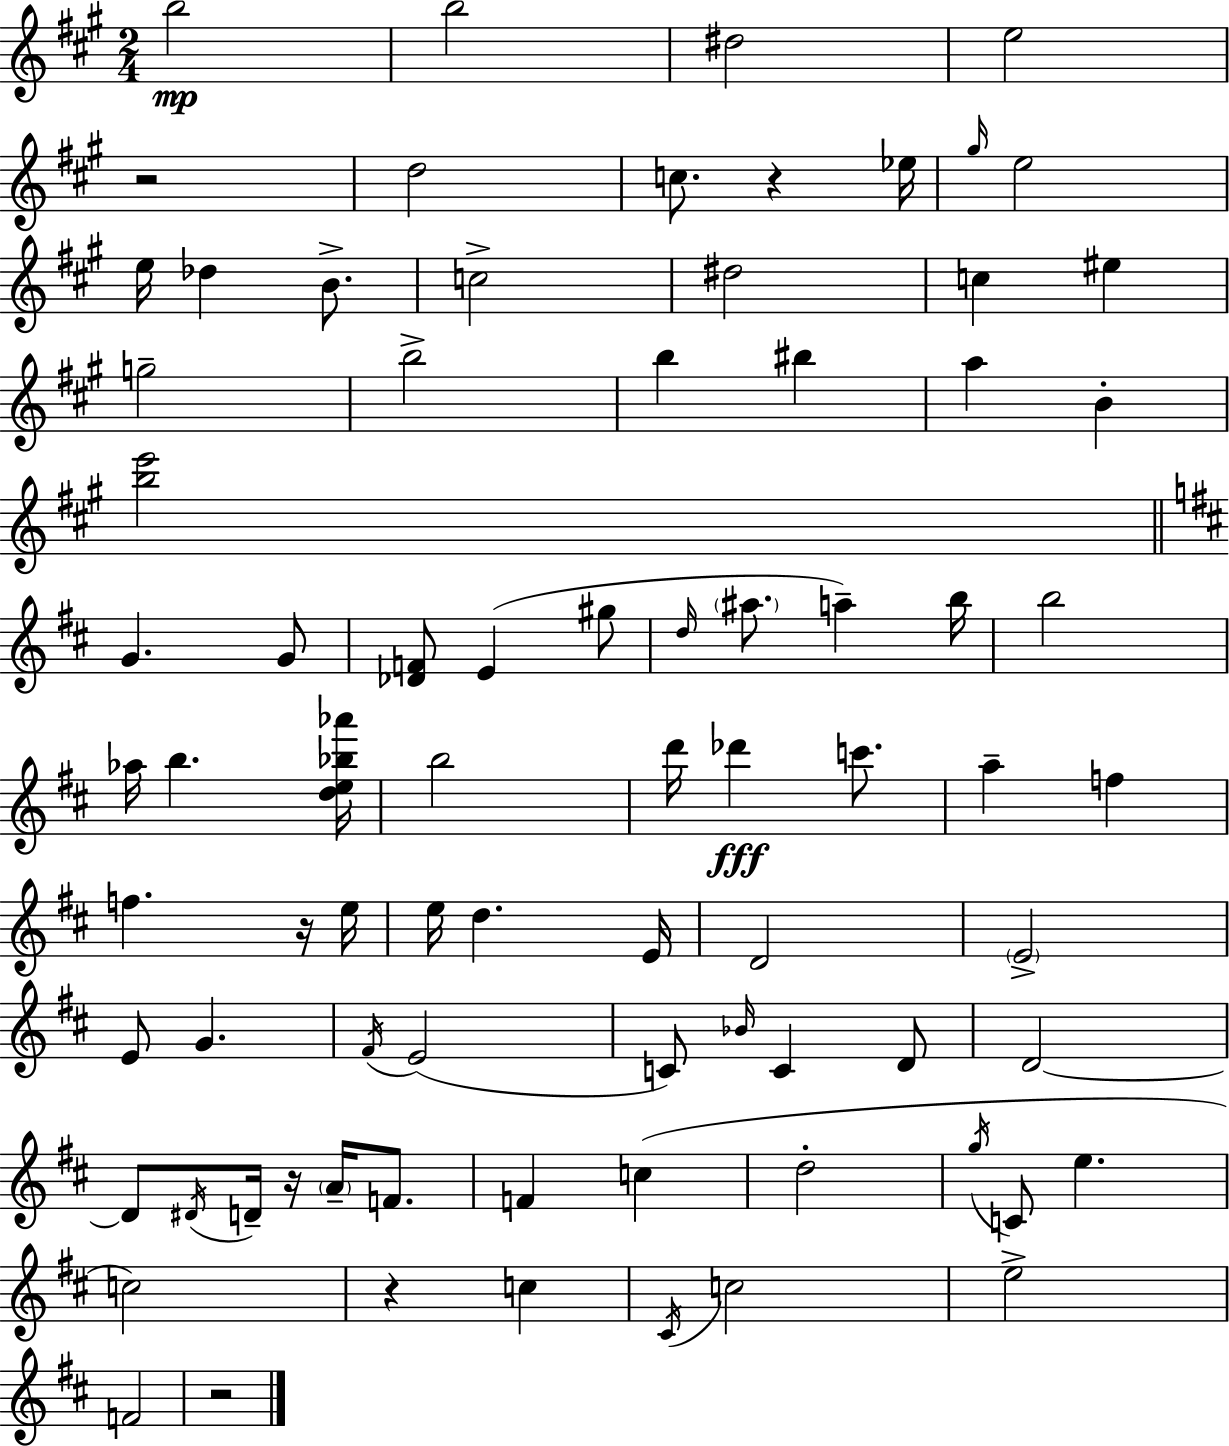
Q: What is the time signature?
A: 2/4